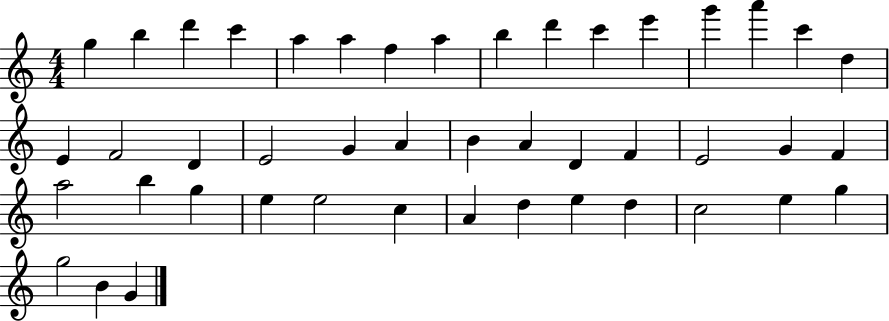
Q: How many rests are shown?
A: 0